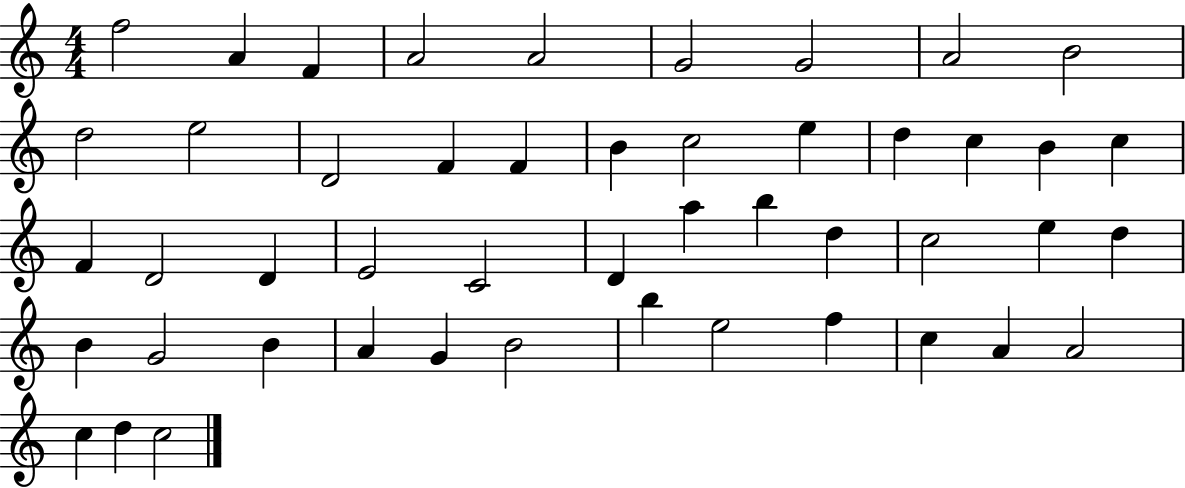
{
  \clef treble
  \numericTimeSignature
  \time 4/4
  \key c \major
  f''2 a'4 f'4 | a'2 a'2 | g'2 g'2 | a'2 b'2 | \break d''2 e''2 | d'2 f'4 f'4 | b'4 c''2 e''4 | d''4 c''4 b'4 c''4 | \break f'4 d'2 d'4 | e'2 c'2 | d'4 a''4 b''4 d''4 | c''2 e''4 d''4 | \break b'4 g'2 b'4 | a'4 g'4 b'2 | b''4 e''2 f''4 | c''4 a'4 a'2 | \break c''4 d''4 c''2 | \bar "|."
}